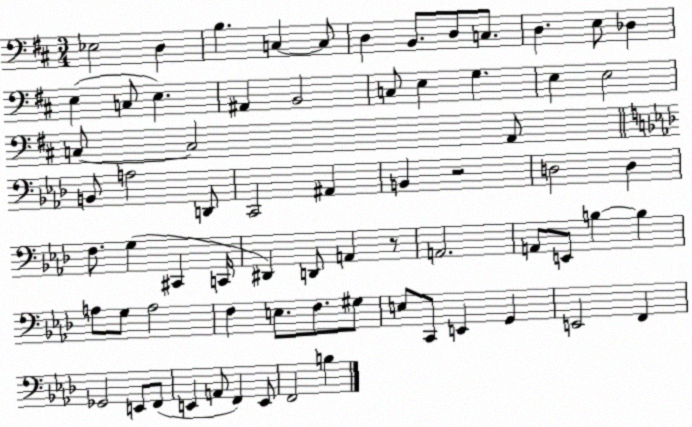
X:1
T:
M:3/4
L:1/8
K:D clef=bass
_E,4 D,2 | B,3 =C,2- =C, | D,2 B,,3/2 D, =C,3/2 | D,3 E, _D,2 |
(E,2 =C, E,3) | ^A,,2 B,,4 | =C, E,2 G,3 | E,2 E,4 |
=C,- =C,4 A,, ||
K:Fm clef=bass
=B,, =A,4 =D,, | C,,4 ^A,,2 | =B,,2 z4 | =D,4 =D,2 |
F,3/2 (G,2 ^C,,2 =C,,/2 | ^D,,2) =D,, =A,,2 z | =A,,6 | =A,, =E,, =B,2- =B,2 |
=A, G, =A,4 | F,2 =E,3/2 F,3/2 ^G, | =E, C,, =E,,2 G,,2 | =E,,4 F,,2 |
_G,,4 =E,, (F,, | =E,,2 =A,, F,,2) =E,, | F,,4 =B,2 |]